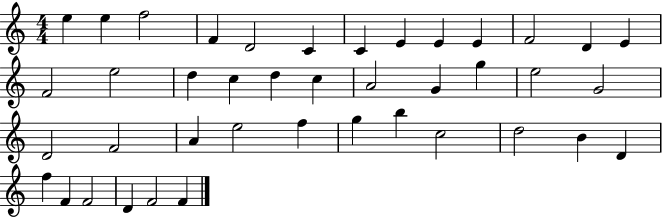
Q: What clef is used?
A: treble